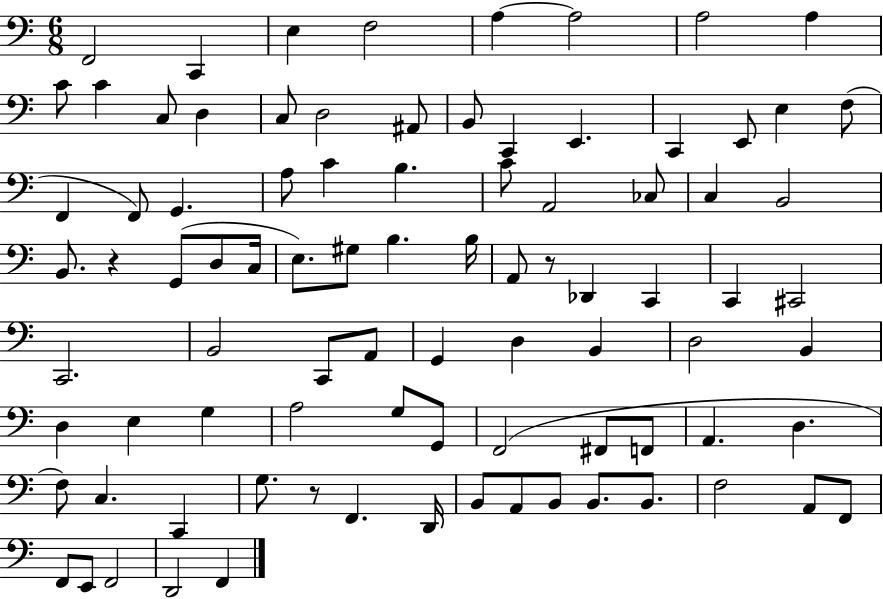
X:1
T:
M:6/8
L:1/8
K:C clef=bass
F,,4 C,,2 | E,2 F,4 | A,2- A,4 | A,4 A,2 |
C C2 C, D,2 | C, D,4 ^A,, | B,, C,,2 E,,3 | C,,2 E,, E,2 (F, |
F,,2 F,,) G,,3 | A, C2 B,3 | C A,,4 _C, | C,2 B,,4 |
B,,3/2 z2 (G,, D, C,/2 | E,3/2) ^G, B,3 B,/2 | A,, z _D,,2 C,,2 | C,,2 ^C,,4 |
C,,6 | B,,4 C,, A,, | G,,2 D,2 B,,2 | D,4 B,,2 |
D,2 E,2 G,2 | A,4 G, G,, | (F,,4 ^F,, =F,, | A,,3 D,3 |
F,) C,3 C,,2 | G,3/2 z F,,3 D,,/2 | B,, A,, B,, B,,3/2 B,,3/2 | F,4 A,, F,, |
F,, E,, F,,4 | D,,4 F,,2 |]